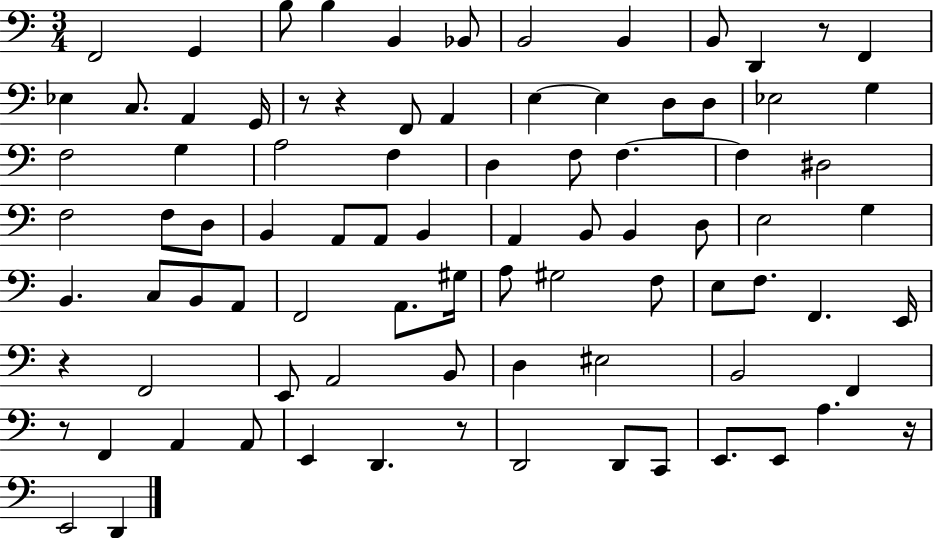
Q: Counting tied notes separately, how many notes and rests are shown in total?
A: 87